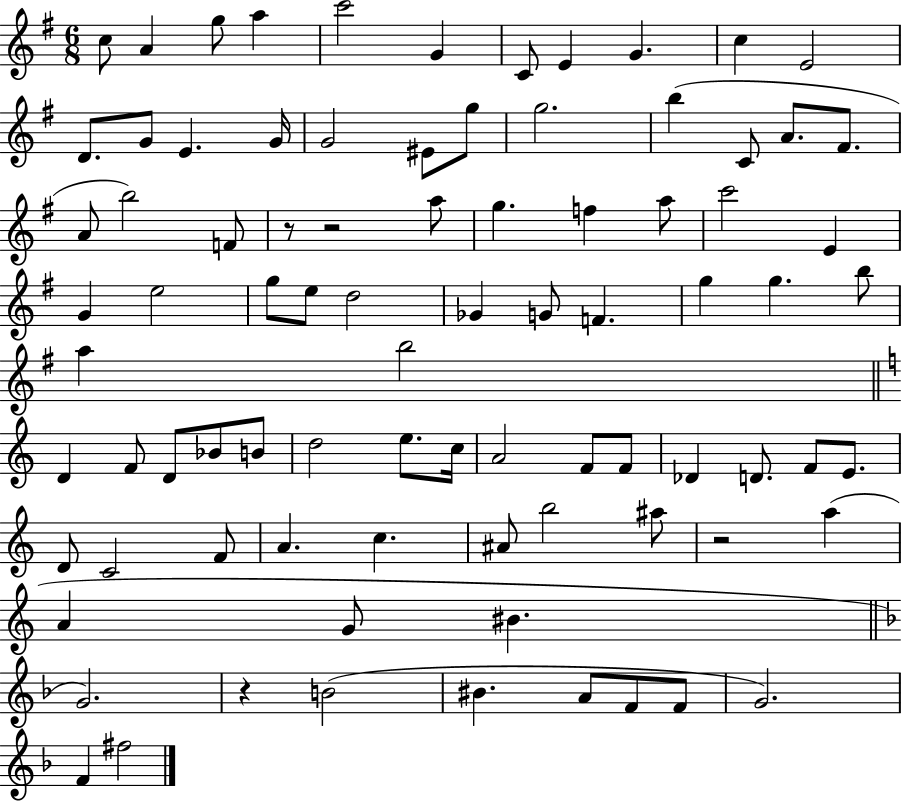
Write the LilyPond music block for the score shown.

{
  \clef treble
  \numericTimeSignature
  \time 6/8
  \key g \major
  c''8 a'4 g''8 a''4 | c'''2 g'4 | c'8 e'4 g'4. | c''4 e'2 | \break d'8. g'8 e'4. g'16 | g'2 eis'8 g''8 | g''2. | b''4( c'8 a'8. fis'8. | \break a'8 b''2) f'8 | r8 r2 a''8 | g''4. f''4 a''8 | c'''2 e'4 | \break g'4 e''2 | g''8 e''8 d''2 | ges'4 g'8 f'4. | g''4 g''4. b''8 | \break a''4 b''2 | \bar "||" \break \key c \major d'4 f'8 d'8 bes'8 b'8 | d''2 e''8. c''16 | a'2 f'8 f'8 | des'4 d'8. f'8 e'8. | \break d'8 c'2 f'8 | a'4. c''4. | ais'8 b''2 ais''8 | r2 a''4( | \break a'4 g'8 bis'4. | \bar "||" \break \key d \minor g'2.) | r4 b'2( | bis'4. a'8 f'8 f'8 | g'2.) | \break f'4 fis''2 | \bar "|."
}